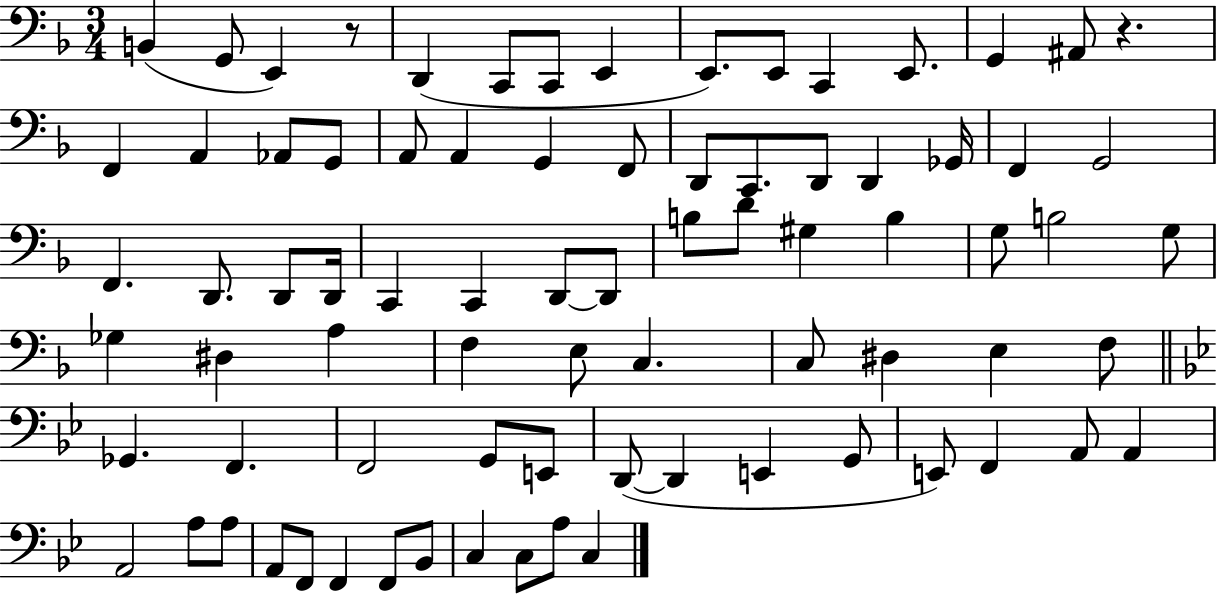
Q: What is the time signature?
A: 3/4